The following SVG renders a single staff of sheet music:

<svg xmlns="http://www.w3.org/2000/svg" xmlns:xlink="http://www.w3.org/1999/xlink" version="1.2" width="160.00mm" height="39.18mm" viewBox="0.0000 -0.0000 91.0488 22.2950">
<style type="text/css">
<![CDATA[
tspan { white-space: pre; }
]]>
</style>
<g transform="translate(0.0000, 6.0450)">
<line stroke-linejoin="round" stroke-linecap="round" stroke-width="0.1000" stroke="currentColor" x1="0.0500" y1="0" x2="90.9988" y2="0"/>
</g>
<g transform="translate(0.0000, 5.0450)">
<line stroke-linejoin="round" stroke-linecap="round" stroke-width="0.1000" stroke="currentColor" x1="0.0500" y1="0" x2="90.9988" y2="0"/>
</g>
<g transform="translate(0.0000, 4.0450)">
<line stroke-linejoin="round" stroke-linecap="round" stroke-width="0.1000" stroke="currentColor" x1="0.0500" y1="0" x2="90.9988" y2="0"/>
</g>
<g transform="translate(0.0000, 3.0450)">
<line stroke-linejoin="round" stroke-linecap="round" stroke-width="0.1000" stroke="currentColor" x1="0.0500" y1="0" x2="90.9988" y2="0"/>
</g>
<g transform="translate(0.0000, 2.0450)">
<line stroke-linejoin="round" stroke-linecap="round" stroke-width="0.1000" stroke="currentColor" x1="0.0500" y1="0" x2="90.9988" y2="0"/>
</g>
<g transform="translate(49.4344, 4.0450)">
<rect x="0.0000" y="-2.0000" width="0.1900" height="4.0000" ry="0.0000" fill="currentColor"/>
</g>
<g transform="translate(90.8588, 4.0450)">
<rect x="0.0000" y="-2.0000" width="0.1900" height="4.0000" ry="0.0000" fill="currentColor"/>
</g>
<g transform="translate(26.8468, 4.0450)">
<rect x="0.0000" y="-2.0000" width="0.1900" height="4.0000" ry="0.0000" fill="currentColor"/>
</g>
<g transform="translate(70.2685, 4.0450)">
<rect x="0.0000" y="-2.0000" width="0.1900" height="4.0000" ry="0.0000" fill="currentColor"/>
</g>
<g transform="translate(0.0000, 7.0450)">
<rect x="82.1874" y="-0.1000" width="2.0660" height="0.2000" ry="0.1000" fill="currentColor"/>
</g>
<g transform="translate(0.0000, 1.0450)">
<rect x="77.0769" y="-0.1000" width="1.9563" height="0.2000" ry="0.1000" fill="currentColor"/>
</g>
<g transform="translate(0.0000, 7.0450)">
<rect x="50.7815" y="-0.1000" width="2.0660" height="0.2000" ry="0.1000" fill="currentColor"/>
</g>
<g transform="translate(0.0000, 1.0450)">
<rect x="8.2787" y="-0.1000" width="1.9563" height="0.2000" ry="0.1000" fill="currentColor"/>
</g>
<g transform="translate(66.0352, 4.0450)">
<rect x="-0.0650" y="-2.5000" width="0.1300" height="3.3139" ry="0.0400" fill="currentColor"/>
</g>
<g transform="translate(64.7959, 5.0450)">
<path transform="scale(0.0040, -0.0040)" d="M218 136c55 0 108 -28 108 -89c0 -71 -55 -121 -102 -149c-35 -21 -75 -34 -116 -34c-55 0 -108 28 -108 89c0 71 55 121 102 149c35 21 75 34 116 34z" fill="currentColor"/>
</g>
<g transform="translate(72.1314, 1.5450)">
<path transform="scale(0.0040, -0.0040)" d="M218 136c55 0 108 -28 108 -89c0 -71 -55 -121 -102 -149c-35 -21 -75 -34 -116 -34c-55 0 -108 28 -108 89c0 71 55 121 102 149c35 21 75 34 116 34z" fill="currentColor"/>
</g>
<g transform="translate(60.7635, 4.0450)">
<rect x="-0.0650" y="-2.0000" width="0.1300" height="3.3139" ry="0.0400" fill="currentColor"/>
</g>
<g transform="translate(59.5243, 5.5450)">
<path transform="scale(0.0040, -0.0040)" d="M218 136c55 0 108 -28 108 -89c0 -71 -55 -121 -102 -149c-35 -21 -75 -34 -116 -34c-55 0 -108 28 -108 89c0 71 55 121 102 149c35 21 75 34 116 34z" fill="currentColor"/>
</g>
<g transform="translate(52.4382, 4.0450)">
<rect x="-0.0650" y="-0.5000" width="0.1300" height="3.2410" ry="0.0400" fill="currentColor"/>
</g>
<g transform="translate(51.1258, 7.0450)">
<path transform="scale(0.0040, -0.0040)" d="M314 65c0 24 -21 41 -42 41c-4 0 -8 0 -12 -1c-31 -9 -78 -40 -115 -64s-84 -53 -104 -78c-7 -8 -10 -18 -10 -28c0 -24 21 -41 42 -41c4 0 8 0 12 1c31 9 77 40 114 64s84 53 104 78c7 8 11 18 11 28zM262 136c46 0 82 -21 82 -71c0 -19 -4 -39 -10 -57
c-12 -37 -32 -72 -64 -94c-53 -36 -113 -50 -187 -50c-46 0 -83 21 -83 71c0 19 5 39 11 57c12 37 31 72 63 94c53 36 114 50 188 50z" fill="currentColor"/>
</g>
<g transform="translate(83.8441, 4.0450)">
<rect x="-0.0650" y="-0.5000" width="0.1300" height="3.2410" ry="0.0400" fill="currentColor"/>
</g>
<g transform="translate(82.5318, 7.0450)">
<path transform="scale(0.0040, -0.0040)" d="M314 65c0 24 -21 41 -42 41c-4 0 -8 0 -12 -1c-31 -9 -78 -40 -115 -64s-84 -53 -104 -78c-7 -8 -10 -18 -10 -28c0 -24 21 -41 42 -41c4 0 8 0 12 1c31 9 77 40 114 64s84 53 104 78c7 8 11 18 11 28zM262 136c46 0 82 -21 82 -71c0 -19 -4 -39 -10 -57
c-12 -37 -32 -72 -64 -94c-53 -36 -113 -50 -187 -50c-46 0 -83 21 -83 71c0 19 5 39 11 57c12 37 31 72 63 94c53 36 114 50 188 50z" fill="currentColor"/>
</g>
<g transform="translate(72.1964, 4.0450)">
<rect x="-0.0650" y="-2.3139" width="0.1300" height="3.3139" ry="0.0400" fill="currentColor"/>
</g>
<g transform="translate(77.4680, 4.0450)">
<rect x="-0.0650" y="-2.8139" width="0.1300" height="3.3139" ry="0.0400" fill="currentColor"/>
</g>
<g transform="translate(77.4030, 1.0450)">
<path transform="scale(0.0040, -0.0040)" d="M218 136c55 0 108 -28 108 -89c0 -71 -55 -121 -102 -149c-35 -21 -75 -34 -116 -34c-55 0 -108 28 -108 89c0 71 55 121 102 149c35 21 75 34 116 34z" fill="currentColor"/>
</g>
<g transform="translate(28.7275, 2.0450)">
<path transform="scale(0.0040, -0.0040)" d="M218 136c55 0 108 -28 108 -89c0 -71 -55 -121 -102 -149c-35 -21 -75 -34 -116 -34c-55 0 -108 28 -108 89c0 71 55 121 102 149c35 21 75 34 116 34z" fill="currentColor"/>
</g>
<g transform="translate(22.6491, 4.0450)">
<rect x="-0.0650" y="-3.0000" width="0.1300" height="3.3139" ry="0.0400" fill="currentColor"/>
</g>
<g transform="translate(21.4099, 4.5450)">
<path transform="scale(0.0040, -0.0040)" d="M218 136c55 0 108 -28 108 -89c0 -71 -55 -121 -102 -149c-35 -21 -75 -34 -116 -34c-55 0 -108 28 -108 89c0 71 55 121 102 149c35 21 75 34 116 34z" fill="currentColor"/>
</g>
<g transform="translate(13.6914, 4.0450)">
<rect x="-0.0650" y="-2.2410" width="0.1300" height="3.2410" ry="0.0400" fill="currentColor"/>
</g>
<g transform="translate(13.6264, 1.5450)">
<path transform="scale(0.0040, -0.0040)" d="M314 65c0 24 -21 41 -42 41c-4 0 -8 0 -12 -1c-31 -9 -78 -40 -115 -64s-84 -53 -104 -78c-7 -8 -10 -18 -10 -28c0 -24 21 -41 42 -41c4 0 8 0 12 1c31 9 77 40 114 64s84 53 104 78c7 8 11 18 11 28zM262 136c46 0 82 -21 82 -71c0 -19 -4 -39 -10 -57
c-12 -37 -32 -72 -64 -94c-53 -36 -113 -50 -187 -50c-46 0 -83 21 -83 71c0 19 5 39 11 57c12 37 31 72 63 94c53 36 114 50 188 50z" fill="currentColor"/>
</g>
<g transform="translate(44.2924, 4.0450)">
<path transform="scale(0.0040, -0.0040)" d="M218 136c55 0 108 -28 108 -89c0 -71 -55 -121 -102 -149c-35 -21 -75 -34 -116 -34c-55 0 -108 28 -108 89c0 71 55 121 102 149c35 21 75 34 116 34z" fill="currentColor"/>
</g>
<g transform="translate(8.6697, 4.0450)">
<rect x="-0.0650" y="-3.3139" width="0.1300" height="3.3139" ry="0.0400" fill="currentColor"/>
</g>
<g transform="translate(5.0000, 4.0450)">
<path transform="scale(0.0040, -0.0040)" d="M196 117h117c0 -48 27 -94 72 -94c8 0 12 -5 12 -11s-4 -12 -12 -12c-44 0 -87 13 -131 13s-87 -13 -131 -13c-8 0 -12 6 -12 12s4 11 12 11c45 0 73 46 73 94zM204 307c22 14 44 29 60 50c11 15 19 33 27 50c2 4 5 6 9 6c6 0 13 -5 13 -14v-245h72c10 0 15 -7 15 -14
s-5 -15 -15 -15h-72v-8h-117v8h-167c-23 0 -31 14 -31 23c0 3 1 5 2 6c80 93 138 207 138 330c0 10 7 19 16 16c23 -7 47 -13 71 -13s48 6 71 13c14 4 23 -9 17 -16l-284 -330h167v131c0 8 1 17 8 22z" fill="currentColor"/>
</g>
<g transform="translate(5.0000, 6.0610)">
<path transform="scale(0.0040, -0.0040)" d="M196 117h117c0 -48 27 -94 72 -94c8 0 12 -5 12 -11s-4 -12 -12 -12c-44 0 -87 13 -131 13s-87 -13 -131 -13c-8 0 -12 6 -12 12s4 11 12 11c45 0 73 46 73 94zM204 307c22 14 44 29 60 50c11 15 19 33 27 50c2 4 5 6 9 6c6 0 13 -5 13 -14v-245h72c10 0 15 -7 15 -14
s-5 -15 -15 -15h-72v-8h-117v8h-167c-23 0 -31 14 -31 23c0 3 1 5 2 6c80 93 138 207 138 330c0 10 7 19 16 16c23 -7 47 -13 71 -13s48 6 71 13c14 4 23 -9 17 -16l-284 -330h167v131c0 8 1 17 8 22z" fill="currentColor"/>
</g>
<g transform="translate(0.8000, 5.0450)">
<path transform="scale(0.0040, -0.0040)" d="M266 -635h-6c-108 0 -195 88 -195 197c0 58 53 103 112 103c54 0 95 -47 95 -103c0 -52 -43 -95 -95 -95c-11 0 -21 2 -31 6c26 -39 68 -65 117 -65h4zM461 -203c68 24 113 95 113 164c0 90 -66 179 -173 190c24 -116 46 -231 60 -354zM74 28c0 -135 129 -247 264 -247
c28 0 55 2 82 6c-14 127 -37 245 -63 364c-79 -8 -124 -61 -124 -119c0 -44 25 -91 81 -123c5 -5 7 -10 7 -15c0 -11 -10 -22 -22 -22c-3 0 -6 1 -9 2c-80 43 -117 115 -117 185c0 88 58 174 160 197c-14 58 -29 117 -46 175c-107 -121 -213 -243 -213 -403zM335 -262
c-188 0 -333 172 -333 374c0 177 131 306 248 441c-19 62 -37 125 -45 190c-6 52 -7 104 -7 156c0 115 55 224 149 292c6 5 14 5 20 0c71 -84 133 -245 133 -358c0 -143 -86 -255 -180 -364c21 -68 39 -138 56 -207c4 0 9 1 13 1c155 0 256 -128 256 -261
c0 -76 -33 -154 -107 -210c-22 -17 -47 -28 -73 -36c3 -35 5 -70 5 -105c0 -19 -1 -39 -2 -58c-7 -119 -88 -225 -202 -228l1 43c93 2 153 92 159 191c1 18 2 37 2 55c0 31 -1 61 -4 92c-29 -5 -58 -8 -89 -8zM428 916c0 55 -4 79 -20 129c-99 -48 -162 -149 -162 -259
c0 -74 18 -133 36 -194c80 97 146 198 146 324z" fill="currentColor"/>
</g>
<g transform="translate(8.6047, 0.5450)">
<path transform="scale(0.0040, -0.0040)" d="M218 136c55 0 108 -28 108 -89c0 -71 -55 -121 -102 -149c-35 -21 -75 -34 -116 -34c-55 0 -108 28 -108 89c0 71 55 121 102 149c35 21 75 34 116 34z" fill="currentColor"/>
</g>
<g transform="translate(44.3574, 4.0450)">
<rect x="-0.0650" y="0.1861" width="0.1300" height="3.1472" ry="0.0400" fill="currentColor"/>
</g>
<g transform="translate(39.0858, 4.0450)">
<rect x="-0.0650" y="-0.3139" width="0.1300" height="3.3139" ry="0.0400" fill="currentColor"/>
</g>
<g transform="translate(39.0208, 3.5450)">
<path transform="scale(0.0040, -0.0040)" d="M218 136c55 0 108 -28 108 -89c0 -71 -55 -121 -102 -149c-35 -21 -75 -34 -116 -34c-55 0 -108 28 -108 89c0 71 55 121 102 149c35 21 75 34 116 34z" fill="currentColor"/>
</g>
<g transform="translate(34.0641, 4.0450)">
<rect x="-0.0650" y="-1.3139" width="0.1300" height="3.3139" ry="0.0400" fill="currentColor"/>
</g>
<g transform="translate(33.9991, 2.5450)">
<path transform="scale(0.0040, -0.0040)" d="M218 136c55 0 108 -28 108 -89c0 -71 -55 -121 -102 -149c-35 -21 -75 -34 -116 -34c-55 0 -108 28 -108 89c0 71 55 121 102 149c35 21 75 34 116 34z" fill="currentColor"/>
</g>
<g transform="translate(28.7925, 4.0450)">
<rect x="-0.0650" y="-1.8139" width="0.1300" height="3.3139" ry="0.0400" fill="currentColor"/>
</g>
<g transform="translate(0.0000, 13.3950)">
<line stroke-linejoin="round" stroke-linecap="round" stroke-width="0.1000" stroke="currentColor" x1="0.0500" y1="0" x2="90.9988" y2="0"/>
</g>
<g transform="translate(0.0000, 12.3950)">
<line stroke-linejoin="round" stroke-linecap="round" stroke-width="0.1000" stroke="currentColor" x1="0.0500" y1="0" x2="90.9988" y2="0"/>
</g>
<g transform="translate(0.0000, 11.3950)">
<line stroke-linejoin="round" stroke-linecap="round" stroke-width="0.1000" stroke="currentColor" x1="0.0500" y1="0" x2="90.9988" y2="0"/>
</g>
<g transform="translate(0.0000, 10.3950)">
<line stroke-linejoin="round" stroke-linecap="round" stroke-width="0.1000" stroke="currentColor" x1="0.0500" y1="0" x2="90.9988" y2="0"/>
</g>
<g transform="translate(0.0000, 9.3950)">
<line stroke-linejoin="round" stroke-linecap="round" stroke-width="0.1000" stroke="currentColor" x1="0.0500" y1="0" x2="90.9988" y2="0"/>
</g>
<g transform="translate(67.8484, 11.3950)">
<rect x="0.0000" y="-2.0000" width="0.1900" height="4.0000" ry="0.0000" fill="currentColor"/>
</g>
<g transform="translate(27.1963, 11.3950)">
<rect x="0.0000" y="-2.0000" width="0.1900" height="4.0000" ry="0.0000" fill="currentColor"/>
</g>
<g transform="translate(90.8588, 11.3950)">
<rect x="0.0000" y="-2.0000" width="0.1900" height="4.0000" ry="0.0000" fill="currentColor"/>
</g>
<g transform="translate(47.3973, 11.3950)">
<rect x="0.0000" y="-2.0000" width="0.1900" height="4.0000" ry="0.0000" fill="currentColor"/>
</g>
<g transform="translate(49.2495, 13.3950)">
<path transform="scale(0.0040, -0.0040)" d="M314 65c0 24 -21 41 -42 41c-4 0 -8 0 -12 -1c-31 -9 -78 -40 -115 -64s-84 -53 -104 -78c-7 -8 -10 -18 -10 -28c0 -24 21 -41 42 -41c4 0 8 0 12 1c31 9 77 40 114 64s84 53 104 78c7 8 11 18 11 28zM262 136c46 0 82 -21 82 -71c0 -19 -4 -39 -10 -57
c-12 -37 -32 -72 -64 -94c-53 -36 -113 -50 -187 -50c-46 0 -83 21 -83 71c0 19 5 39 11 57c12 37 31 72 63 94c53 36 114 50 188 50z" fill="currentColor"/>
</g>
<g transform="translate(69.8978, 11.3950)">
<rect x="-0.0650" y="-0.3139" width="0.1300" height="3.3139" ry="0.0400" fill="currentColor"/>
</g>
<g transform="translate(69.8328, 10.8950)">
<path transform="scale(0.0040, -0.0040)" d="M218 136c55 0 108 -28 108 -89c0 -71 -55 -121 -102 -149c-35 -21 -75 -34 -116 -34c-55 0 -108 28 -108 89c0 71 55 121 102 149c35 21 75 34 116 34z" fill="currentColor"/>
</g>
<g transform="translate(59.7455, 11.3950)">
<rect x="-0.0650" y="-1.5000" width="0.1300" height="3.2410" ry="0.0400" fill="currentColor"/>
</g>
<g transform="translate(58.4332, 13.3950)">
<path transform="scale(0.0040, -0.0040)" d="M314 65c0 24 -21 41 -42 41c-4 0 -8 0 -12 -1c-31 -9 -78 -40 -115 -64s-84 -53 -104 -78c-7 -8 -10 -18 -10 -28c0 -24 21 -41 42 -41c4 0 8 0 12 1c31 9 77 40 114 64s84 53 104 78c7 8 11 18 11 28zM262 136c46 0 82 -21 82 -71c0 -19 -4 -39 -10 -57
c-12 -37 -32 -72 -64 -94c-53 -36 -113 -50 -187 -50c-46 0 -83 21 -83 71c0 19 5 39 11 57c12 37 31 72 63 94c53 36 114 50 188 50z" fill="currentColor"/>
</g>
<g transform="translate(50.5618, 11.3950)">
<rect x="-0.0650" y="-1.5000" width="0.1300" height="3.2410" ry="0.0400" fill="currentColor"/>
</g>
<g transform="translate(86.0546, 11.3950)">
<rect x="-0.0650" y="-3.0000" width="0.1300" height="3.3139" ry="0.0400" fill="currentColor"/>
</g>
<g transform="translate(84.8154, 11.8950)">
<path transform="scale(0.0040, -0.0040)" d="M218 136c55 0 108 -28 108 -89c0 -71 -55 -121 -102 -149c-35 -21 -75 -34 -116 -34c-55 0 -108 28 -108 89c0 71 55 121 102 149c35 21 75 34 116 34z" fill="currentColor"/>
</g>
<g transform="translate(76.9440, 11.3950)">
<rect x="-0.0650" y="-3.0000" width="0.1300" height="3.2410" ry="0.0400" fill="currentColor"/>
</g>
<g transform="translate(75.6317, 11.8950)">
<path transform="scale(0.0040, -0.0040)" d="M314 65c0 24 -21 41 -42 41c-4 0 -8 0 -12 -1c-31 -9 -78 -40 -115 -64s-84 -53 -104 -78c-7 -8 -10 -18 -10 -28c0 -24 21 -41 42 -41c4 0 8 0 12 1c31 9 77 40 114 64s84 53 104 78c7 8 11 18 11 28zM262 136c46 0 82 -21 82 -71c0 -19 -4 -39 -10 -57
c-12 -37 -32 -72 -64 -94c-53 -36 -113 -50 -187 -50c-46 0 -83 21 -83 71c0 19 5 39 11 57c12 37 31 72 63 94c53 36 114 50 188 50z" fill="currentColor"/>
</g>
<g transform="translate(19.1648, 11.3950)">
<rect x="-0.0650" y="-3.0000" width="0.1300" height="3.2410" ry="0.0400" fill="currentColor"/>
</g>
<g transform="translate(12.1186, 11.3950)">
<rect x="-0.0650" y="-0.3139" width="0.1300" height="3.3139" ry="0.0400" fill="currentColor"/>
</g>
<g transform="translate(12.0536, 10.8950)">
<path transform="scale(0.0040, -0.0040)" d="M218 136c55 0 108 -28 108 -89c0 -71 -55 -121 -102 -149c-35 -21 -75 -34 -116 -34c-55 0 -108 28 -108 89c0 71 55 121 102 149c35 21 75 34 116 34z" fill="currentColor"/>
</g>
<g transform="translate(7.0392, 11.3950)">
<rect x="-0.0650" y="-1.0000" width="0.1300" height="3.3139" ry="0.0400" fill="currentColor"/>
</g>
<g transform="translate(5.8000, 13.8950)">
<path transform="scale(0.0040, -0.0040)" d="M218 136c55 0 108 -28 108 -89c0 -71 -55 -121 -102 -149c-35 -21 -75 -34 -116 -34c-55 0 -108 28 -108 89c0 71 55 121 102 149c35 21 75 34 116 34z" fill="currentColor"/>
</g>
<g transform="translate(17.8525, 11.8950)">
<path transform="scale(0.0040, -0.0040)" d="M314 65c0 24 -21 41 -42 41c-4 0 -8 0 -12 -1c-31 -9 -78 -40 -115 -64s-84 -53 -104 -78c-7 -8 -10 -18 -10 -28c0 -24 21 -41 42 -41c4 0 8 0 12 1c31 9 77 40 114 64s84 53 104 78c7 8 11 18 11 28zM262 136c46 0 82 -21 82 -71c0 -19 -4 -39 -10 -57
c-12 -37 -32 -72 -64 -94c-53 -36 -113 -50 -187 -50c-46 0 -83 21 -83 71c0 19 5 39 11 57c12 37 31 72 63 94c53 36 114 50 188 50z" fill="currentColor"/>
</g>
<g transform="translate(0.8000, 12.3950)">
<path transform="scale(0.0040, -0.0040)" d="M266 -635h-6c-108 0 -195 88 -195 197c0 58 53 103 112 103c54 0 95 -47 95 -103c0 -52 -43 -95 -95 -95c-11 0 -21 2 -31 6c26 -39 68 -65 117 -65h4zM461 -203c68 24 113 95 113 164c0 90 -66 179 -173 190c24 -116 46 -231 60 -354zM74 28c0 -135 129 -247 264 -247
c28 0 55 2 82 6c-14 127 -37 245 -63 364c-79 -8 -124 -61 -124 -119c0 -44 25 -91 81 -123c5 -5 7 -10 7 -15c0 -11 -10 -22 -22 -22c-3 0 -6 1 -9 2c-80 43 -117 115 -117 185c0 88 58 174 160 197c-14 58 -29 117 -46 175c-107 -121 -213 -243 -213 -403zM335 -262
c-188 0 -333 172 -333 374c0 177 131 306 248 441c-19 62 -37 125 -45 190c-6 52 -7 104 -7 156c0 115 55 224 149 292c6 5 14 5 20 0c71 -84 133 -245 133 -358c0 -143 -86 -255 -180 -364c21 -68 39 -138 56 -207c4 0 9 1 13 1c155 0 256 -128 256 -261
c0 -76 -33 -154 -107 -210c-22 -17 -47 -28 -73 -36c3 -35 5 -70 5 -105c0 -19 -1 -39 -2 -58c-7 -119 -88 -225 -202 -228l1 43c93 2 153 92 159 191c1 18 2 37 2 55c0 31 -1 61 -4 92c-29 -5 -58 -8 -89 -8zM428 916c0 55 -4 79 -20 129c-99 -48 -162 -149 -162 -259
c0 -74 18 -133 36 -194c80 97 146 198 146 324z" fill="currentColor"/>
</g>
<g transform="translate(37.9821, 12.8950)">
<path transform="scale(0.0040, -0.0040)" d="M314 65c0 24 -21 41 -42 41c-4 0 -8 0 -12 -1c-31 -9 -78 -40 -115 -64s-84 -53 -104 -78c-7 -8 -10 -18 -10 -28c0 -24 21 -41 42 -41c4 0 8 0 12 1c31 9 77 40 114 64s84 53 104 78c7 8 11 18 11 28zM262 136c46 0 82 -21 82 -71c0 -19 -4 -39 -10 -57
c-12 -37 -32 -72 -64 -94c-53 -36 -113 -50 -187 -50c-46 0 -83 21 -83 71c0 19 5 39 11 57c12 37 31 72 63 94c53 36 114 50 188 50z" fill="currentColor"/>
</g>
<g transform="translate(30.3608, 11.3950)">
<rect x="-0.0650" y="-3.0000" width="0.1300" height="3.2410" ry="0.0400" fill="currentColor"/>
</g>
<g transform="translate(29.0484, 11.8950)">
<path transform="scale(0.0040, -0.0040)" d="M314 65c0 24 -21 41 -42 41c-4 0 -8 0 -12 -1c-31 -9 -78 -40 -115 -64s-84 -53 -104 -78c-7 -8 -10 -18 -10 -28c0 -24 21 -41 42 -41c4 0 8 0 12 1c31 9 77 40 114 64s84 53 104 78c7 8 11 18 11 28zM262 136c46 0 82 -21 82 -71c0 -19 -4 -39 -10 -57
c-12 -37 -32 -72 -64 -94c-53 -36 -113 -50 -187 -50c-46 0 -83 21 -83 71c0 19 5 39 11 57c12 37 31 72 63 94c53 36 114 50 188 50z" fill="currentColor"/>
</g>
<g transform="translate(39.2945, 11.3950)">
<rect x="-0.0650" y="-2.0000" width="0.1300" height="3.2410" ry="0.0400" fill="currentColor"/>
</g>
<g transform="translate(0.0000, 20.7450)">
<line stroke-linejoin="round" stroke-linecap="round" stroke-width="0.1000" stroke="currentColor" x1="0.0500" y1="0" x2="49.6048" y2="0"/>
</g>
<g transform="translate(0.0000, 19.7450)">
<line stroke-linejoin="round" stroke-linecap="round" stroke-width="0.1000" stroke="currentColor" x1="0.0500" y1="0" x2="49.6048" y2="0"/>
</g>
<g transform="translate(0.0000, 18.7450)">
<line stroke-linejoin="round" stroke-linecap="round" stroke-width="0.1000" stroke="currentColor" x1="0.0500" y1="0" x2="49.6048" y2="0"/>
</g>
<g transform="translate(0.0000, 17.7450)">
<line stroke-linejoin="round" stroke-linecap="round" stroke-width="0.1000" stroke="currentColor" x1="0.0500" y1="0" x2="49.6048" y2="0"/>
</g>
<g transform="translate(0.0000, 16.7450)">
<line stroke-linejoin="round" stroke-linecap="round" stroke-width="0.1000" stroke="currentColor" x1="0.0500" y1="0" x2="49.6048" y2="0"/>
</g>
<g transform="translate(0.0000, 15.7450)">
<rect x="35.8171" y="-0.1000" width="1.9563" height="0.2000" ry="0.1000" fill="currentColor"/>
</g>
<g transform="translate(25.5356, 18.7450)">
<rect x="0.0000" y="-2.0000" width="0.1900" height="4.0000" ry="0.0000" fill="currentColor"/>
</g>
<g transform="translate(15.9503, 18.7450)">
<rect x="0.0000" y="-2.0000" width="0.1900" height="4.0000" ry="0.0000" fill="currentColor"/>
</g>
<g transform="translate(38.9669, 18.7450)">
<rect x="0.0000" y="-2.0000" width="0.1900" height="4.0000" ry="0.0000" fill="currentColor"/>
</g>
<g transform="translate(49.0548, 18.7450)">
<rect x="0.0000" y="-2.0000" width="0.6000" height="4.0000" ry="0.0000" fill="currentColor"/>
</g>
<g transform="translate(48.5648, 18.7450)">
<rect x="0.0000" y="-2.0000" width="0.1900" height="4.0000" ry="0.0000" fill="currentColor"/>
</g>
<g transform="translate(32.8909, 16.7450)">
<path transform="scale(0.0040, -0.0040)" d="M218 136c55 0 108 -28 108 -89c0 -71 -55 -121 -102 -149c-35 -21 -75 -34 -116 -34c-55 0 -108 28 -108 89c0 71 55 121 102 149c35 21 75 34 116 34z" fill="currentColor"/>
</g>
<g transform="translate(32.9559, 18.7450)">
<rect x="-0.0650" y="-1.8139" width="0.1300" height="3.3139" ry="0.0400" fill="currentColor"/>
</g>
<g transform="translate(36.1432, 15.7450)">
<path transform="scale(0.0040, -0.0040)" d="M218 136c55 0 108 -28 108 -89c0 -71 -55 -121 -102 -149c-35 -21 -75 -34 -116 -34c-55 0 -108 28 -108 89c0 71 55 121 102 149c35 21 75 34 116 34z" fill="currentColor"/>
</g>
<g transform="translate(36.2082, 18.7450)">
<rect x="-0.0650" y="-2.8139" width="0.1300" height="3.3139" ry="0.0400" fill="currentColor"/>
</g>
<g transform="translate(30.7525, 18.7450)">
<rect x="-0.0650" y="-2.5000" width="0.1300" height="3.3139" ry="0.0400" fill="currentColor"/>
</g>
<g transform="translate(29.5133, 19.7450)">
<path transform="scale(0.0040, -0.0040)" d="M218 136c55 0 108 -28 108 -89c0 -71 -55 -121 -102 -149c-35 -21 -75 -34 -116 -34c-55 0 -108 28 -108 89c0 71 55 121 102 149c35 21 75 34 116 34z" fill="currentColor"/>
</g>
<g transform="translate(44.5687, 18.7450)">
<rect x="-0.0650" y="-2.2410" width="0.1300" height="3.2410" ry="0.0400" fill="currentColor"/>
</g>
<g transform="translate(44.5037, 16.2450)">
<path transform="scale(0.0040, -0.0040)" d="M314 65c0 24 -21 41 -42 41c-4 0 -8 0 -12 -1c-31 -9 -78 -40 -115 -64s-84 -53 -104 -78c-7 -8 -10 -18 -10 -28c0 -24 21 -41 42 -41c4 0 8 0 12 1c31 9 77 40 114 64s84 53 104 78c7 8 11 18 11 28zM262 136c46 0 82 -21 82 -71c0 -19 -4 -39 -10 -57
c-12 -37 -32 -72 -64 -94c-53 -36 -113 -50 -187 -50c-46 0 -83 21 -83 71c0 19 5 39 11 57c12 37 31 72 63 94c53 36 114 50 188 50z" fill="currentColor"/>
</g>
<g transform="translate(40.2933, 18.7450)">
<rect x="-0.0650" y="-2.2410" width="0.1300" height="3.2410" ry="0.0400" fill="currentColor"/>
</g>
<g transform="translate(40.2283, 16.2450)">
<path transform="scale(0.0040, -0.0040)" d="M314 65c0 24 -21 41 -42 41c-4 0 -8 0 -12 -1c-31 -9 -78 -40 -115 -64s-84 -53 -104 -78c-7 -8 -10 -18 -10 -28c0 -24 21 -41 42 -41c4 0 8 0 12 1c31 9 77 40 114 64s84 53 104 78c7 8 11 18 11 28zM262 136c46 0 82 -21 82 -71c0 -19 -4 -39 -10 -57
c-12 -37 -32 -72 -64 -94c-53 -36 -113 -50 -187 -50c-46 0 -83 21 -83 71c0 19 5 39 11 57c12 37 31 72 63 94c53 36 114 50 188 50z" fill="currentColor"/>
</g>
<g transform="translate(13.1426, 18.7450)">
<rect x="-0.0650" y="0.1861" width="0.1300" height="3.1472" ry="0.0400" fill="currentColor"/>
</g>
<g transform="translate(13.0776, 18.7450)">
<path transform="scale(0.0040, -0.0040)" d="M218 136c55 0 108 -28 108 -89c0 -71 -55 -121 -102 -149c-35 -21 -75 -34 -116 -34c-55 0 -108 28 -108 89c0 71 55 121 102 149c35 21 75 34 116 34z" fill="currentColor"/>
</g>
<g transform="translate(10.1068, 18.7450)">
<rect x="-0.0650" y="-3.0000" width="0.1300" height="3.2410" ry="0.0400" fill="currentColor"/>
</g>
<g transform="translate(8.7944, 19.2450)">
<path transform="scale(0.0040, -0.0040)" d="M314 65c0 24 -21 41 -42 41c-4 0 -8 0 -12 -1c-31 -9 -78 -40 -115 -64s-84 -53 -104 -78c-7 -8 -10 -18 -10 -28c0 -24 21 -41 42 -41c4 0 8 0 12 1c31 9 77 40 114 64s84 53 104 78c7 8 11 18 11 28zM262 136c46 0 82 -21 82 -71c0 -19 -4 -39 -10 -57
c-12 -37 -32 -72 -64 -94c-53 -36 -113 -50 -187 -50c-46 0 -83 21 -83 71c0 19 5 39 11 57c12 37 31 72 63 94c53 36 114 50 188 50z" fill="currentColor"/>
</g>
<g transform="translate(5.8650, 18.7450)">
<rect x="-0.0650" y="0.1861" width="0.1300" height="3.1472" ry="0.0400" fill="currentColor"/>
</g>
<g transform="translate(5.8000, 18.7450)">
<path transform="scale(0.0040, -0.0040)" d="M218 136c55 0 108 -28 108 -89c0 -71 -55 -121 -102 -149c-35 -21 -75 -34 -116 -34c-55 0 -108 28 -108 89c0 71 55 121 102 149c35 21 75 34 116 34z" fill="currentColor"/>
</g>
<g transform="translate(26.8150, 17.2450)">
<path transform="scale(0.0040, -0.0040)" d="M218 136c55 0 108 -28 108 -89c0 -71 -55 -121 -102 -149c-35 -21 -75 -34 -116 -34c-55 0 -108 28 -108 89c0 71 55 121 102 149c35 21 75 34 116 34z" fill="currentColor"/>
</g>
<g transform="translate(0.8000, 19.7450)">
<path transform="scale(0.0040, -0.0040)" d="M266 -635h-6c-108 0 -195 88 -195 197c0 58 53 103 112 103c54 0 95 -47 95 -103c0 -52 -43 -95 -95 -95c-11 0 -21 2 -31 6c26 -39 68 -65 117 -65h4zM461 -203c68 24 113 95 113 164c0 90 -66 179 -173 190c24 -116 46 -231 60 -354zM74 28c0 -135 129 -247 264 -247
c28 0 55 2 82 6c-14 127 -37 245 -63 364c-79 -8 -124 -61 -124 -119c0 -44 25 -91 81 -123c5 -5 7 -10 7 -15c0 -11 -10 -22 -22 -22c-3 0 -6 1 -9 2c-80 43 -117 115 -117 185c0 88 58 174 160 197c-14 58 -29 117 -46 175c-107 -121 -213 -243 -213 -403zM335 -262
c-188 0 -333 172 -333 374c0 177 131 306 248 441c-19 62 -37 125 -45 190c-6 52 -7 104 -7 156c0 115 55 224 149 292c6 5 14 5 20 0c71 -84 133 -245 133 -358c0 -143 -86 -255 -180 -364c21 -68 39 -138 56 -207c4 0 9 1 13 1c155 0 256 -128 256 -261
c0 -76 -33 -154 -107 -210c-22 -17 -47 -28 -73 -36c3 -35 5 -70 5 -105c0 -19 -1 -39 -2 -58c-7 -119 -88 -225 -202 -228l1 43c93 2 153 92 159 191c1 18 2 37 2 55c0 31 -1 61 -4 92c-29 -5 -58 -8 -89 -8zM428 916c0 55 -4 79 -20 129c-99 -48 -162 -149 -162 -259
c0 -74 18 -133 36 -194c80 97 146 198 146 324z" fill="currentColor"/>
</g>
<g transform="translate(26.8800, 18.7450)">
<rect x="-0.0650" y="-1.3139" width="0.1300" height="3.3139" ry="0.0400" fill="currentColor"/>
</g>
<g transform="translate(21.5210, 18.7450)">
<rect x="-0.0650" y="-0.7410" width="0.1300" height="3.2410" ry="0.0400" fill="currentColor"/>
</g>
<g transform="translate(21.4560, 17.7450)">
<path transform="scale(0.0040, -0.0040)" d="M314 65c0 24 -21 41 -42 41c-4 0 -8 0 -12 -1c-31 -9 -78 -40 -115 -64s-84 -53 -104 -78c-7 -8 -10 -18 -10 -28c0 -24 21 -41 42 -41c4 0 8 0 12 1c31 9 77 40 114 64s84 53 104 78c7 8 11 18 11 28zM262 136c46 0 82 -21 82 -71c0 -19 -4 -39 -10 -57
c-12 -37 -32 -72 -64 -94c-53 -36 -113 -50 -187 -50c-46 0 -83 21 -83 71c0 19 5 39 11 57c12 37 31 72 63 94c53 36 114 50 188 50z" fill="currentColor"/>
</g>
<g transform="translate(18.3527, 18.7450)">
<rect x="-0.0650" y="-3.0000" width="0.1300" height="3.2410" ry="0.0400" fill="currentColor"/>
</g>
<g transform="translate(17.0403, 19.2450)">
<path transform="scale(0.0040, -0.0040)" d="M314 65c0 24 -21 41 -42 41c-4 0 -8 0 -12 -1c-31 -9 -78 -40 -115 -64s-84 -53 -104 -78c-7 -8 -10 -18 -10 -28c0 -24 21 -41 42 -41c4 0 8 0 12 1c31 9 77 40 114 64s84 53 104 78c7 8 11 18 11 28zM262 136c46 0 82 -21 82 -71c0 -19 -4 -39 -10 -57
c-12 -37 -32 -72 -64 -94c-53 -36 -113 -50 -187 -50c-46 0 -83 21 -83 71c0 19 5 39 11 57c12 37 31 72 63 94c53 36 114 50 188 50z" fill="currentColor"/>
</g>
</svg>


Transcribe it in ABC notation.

X:1
T:
M:4/4
L:1/8
K:C
b2 g4 A2 | f2 e2 c2 B2 | C4 F2 G2 | g2 a2 C4 |
D2 c2 A4 | A4 F4 | E4 E4 | c2 A4 A2 |
B2 A4 B2 | A4 d4 | e2 G2 f2 a2 | g4 g4 |]